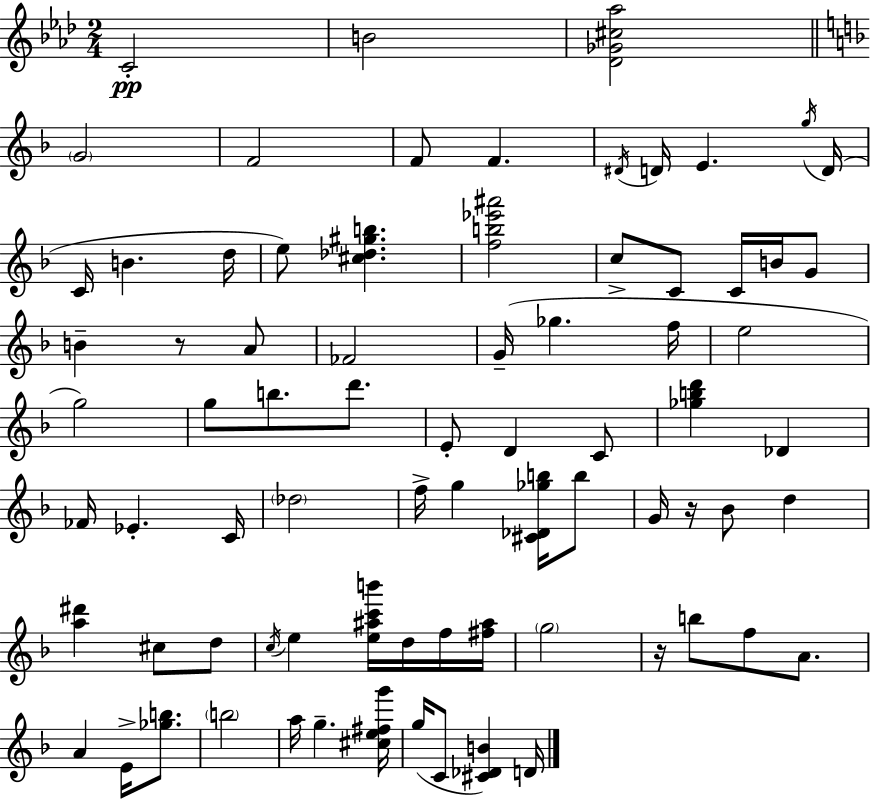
X:1
T:
M:2/4
L:1/8
K:Ab
!pp!.C4 | =B4 | [D_G^ca]4 ||
K:F
G4 | F4 | F F3 | {/^D/2} =D/2 E3 {/g/2} (=D/2 |
C/2 =B3 d/2 | e) [^c_d^g=b]3 | [f=b_e'^a']4 | !accent!c C C/2 =B/2 G |
!tenuto!=B2 z A | _F4 | (!tenuto!G/2 _g3 f/2 | e4 |
g4) | g =b3/2 d'3/2 | .E D2 C | [_g=bd']2 _D2 |
_F/2 ._E3 C/2 | _d4 | !accent!f/2 g2 [^C_D_g=b]/2 =b | G/2 z/2 B d2 |
[a^d']2 ^c =d | {/c/2} e2 [e^ac'=b']/2 d/2 f/2 [^f^a]/2 | g4 | z/2 =b f A3/2 |
A2 !accent!E/2 [_g=b]3/2 | =b4 | a/2 !tenuto!g3 [^ce^fg']/2 | (g/2 C [^C_D=B]2) =D/2 |]